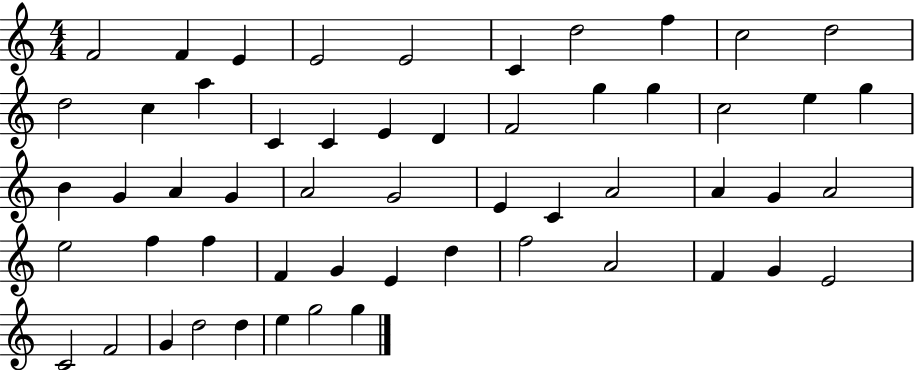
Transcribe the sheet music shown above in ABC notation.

X:1
T:
M:4/4
L:1/8
K:C
F4 F2 E2 | E4 E4 | C2 d4 f2 | c4 d4 |
d4 c2 a2 | C2 C2 E2 D2 | F4 g2 g2 | c4 e2 g2 |
B2 G2 A2 G2 | A4 G4 | E2 C2 A4 | A2 G2 A4 |
e4 f2 f2 | F2 G2 E2 d2 | f4 A4 | F2 G2 E4 |
C4 F4 | G2 d4 d2 | e2 g4 g2 |]